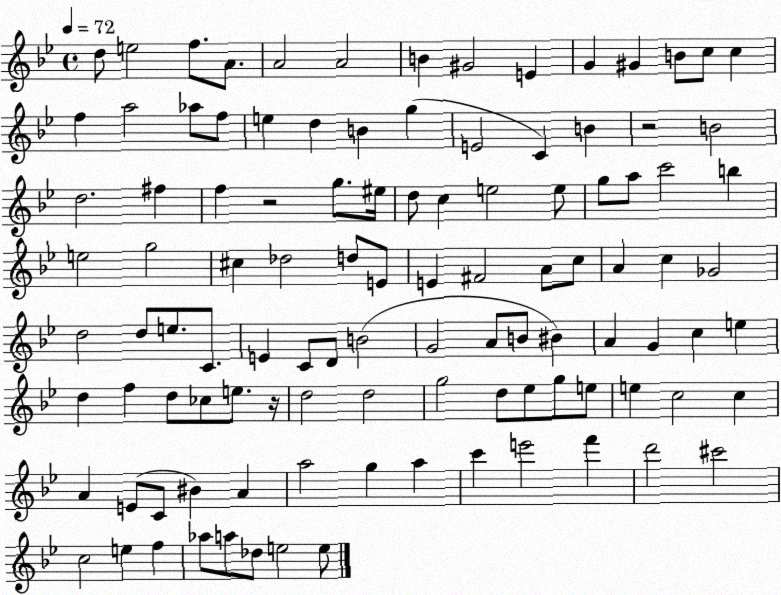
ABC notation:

X:1
T:
M:C
L:1/8
Q:1/4=72
K:Bb
d =e4 f3/2 A3/2 | A4 A4 | =B2 ^G4 =E2 | G2 ^G2 =B c c2 |
f2 a4 _a f | =e2 d2 =B2 (g2 | =E4 C2) =B2 | z4 =B4 |
d6 ^f2 | f2 z4 g3/2 ^e/2 | d c2 =e4 =e | g a c'4 =b2 |
=e4 g4 | ^c2 _d4 =d =E | =E2 ^F4 A c | A2 c2 _G4 |
d4 d =e3/2 C3/2 | =E2 C D (=B4 | G4 A =B ^B2) | A2 G2 c2 =e2 |
d2 f2 d _c =e3/2 z/2 | d4 d4 | g4 d e g =e | =e2 c4 c2 |
A2 (=E C ^B2) A2 | a4 g2 a2 | c'2 =e'4 f'2 | d'4 ^c'4 |
c4 =e2 f2 | _a =a _d =e4 =e |]